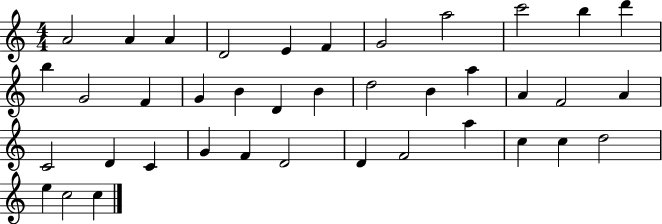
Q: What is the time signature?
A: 4/4